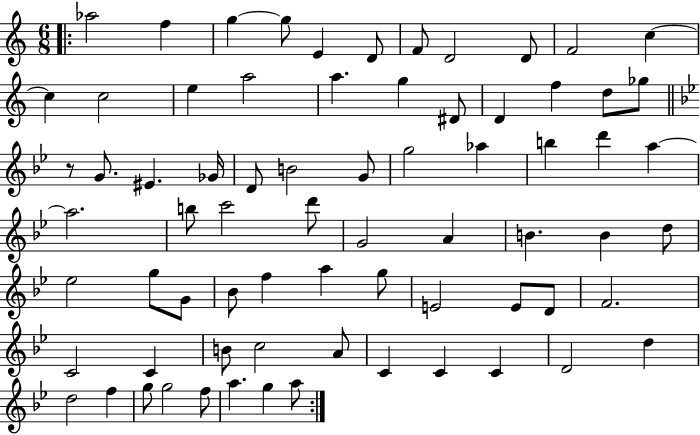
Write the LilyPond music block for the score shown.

{
  \clef treble
  \numericTimeSignature
  \time 6/8
  \key c \major
  \repeat volta 2 { \bar ".|:" aes''2 f''4 | g''4~ g''8 e'4 d'8 | f'8 d'2 d'8 | f'2 c''4~ | \break c''4 c''2 | e''4 a''2 | a''4. g''4 dis'8 | d'4 f''4 d''8 ges''8 | \break \bar "||" \break \key g \minor r8 g'8. eis'4. ges'16 | d'8 b'2 g'8 | g''2 aes''4 | b''4 d'''4 a''4~ | \break a''2. | b''8 c'''2 d'''8 | g'2 a'4 | b'4. b'4 d''8 | \break ees''2 g''8 g'8 | bes'8 f''4 a''4 g''8 | e'2 e'8 d'8 | f'2. | \break c'2 c'4 | b'8 c''2 a'8 | c'4 c'4 c'4 | d'2 d''4 | \break d''2 f''4 | g''8 g''2 f''8 | a''4. g''4 a''8 | }
}